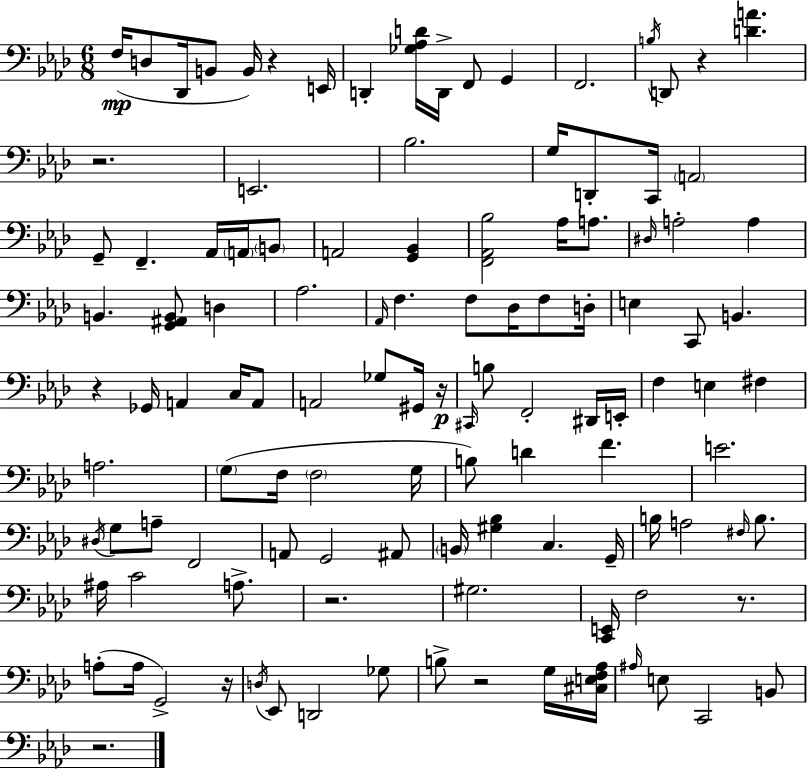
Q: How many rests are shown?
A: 10